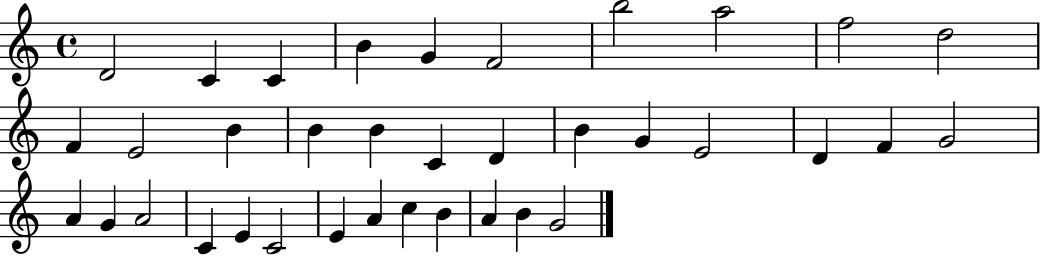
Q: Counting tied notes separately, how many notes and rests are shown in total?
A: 36